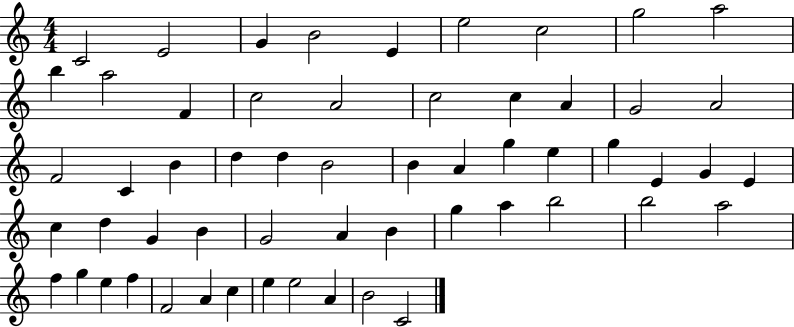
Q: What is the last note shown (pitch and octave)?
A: C4